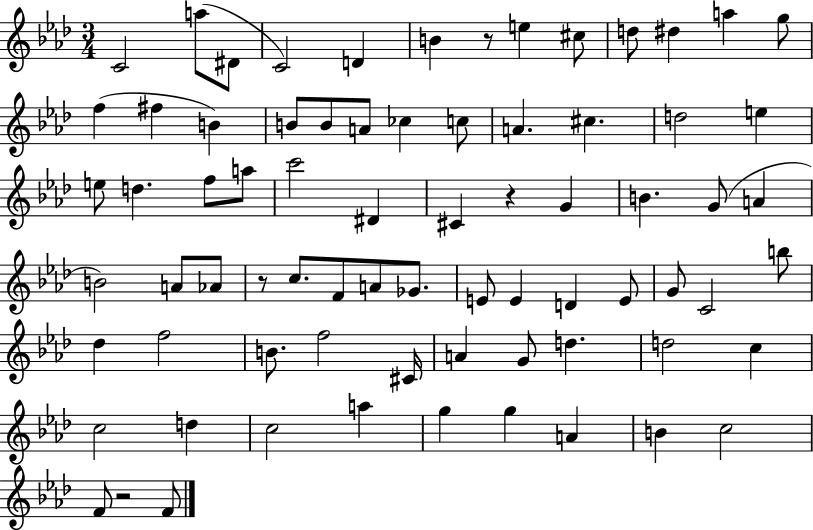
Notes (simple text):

C4/h A5/e D#4/e C4/h D4/q B4/q R/e E5/q C#5/e D5/e D#5/q A5/q G5/e F5/q F#5/q B4/q B4/e B4/e A4/e Cb5/q C5/e A4/q. C#5/q. D5/h E5/q E5/e D5/q. F5/e A5/e C6/h D#4/q C#4/q R/q G4/q B4/q. G4/e A4/q B4/h A4/e Ab4/e R/e C5/e. F4/e A4/e Gb4/e. E4/e E4/q D4/q E4/e G4/e C4/h B5/e Db5/q F5/h B4/e. F5/h C#4/s A4/q G4/e D5/q. D5/h C5/q C5/h D5/q C5/h A5/q G5/q G5/q A4/q B4/q C5/h F4/e R/h F4/e